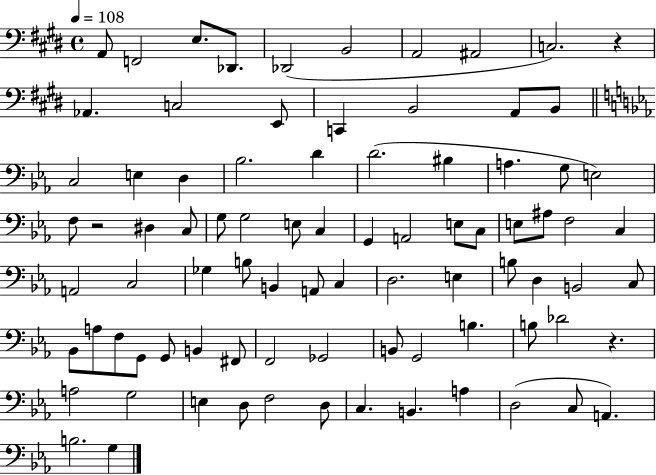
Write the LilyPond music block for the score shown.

{
  \clef bass
  \time 4/4
  \defaultTimeSignature
  \key e \major
  \tempo 4 = 108
  a,8 f,2 e8. des,8. | des,2( b,2 | a,2 ais,2 | c2.) r4 | \break aes,4. c2 e,8 | c,4 b,2 a,8 b,8 | \bar "||" \break \key c \minor c2 e4 d4 | bes2. d'4 | d'2.( bis4 | a4. g8 e2) | \break f8 r2 dis4 c8 | g8 g2 e8 c4 | g,4 a,2 e8 c8 | e8 ais8 f2 c4 | \break a,2 c2 | ges4 b8 b,4 a,8 c4 | d2. e4 | b8 d4 b,2 c8 | \break bes,8 a8 f8 g,8 g,8 b,4 fis,8 | f,2 ges,2 | b,8 g,2 b4. | b8 des'2 r4. | \break a2 g2 | e4 d8 f2 d8 | c4. b,4. a4 | d2( c8 a,4.) | \break b2. g4 | \bar "|."
}